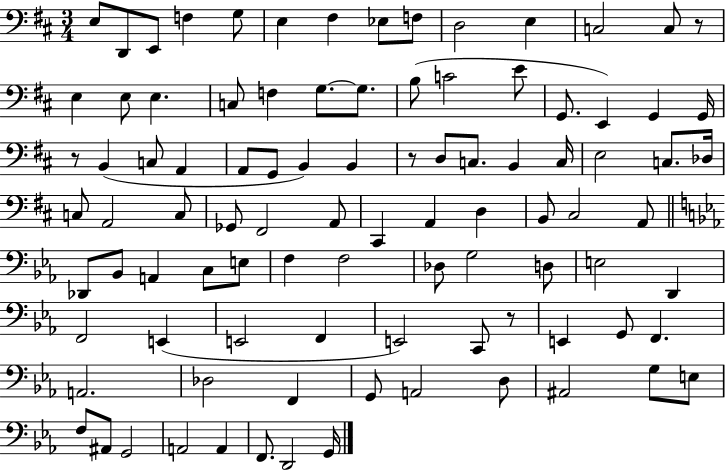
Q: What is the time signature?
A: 3/4